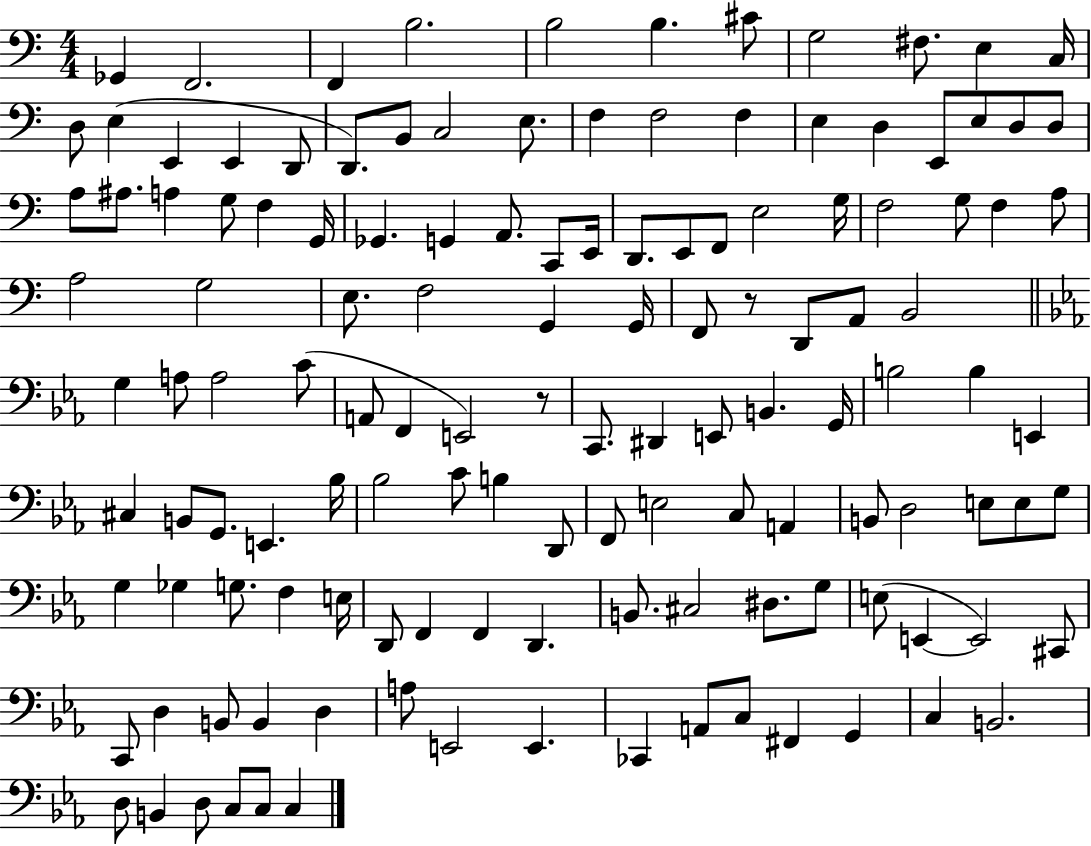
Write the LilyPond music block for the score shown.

{
  \clef bass
  \numericTimeSignature
  \time 4/4
  \key c \major
  ges,4 f,2. | f,4 b2. | b2 b4. cis'8 | g2 fis8. e4 c16 | \break d8 e4( e,4 e,4 d,8 | d,8.) b,8 c2 e8. | f4 f2 f4 | e4 d4 e,8 e8 d8 d8 | \break a8 ais8. a4 g8 f4 g,16 | ges,4. g,4 a,8. c,8 e,16 | d,8. e,8 f,8 e2 g16 | f2 g8 f4 a8 | \break a2 g2 | e8. f2 g,4 g,16 | f,8 r8 d,8 a,8 b,2 | \bar "||" \break \key ees \major g4 a8 a2 c'8( | a,8 f,4 e,2) r8 | c,8. dis,4 e,8 b,4. g,16 | b2 b4 e,4 | \break cis4 b,8 g,8. e,4. bes16 | bes2 c'8 b4 d,8 | f,8 e2 c8 a,4 | b,8 d2 e8 e8 g8 | \break g4 ges4 g8. f4 e16 | d,8 f,4 f,4 d,4. | b,8. cis2 dis8. g8 | e8( e,4~ e,2) cis,8 | \break c,8 d4 b,8 b,4 d4 | a8 e,2 e,4. | ces,4 a,8 c8 fis,4 g,4 | c4 b,2. | \break d8 b,4 d8 c8 c8 c4 | \bar "|."
}